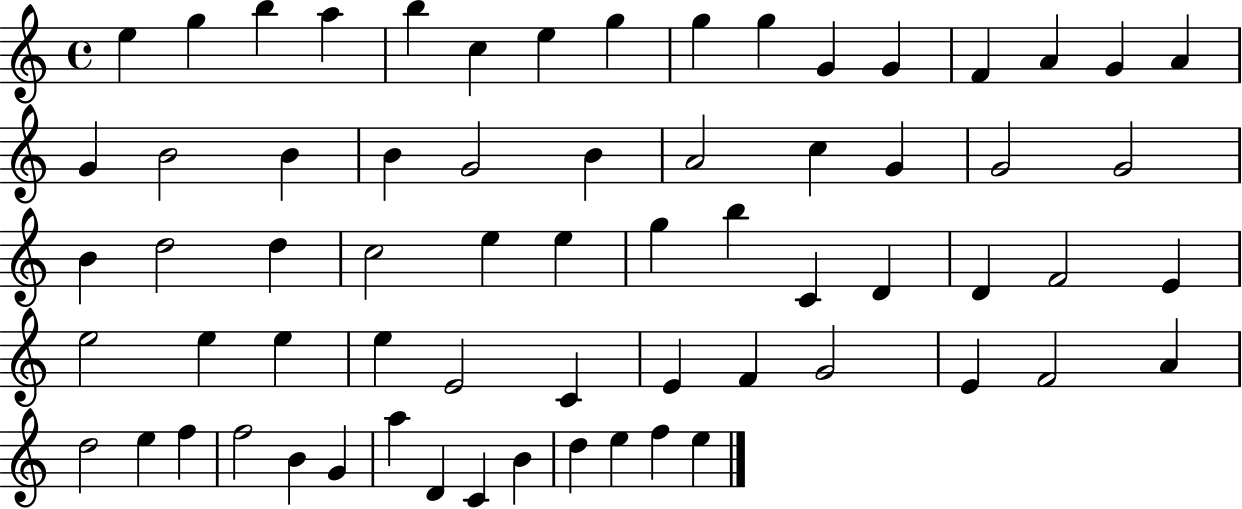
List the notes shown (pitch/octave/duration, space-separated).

E5/q G5/q B5/q A5/q B5/q C5/q E5/q G5/q G5/q G5/q G4/q G4/q F4/q A4/q G4/q A4/q G4/q B4/h B4/q B4/q G4/h B4/q A4/h C5/q G4/q G4/h G4/h B4/q D5/h D5/q C5/h E5/q E5/q G5/q B5/q C4/q D4/q D4/q F4/h E4/q E5/h E5/q E5/q E5/q E4/h C4/q E4/q F4/q G4/h E4/q F4/h A4/q D5/h E5/q F5/q F5/h B4/q G4/q A5/q D4/q C4/q B4/q D5/q E5/q F5/q E5/q